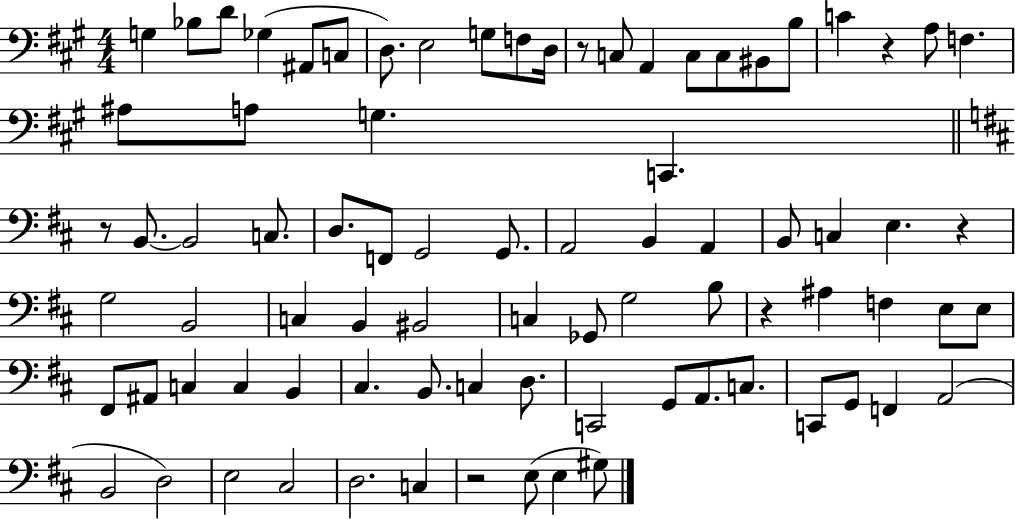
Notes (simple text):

G3/q Bb3/e D4/e Gb3/q A#2/e C3/e D3/e. E3/h G3/e F3/e D3/s R/e C3/e A2/q C3/e C3/e B#2/e B3/e C4/q R/q A3/e F3/q. A#3/e A3/e G3/q. C2/q. R/e B2/e. B2/h C3/e. D3/e. F2/e G2/h G2/e. A2/h B2/q A2/q B2/e C3/q E3/q. R/q G3/h B2/h C3/q B2/q B#2/h C3/q Gb2/e G3/h B3/e R/q A#3/q F3/q E3/e E3/e F#2/e A#2/e C3/q C3/q B2/q C#3/q. B2/e. C3/q D3/e. C2/h G2/e A2/e. C3/e. C2/e G2/e F2/q A2/h B2/h D3/h E3/h C#3/h D3/h. C3/q R/h E3/e E3/q G#3/e